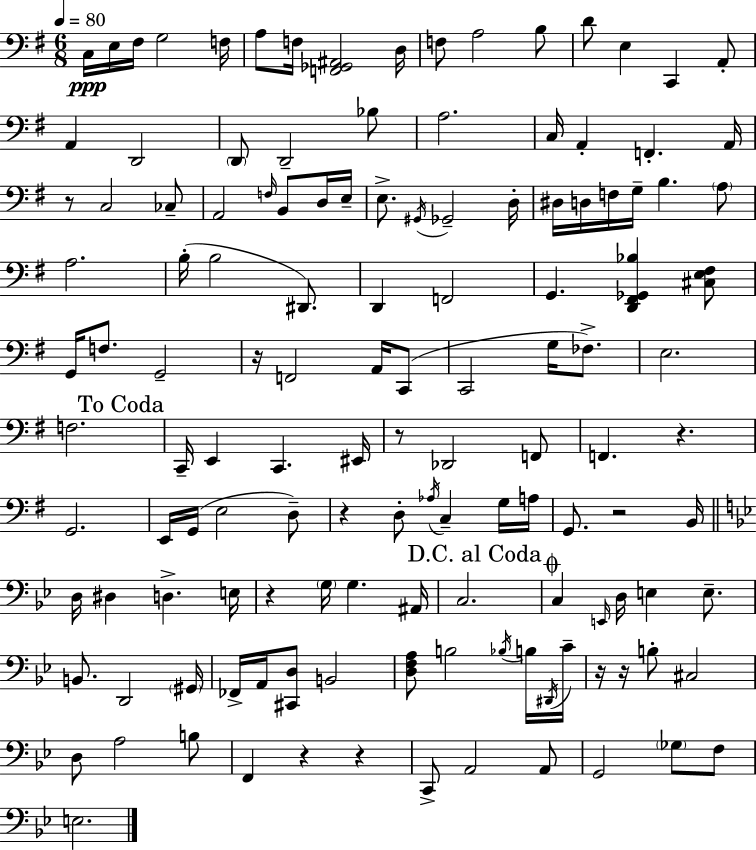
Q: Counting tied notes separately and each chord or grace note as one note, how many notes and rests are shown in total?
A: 132